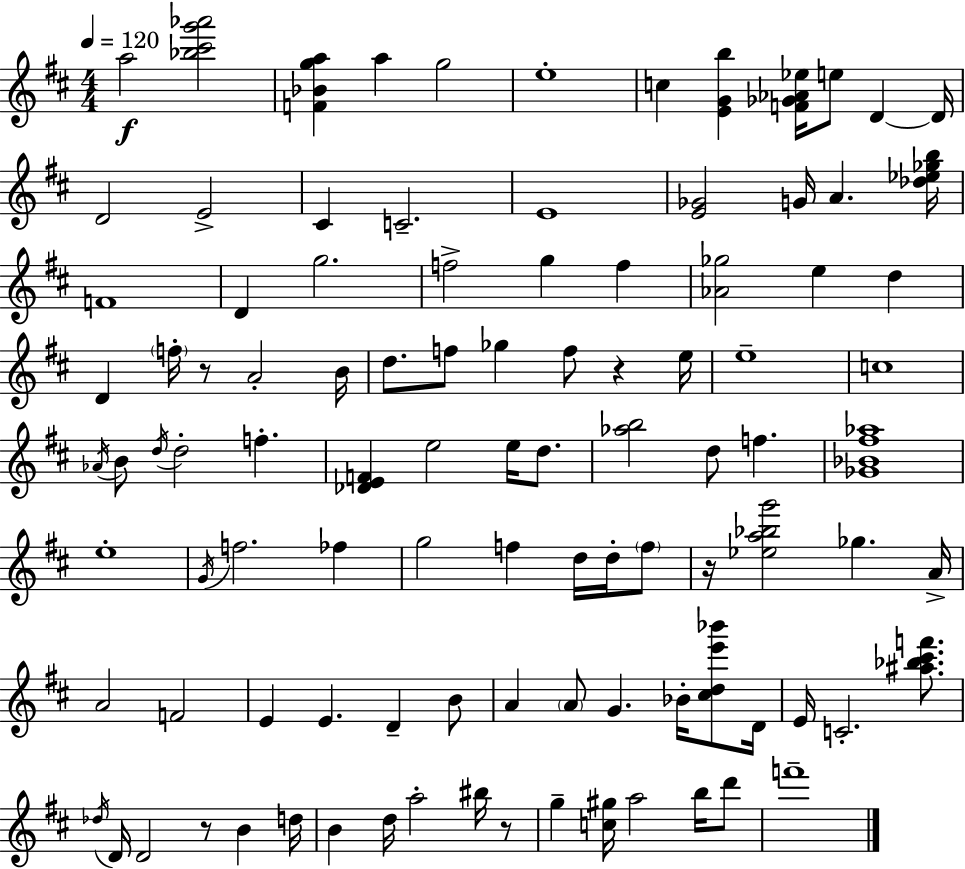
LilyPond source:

{
  \clef treble
  \numericTimeSignature
  \time 4/4
  \key d \major
  \tempo 4 = 120
  a''2\f <bes'' cis''' g''' aes'''>2 | <f' bes' g'' a''>4 a''4 g''2 | e''1-. | c''4 <e' g' b''>4 <f' ges' aes' ees''>16 e''8 d'4~ d'16 | \break d'2 e'2-> | cis'4 c'2.-- | e'1 | <e' ges'>2 g'16 a'4. <des'' ees'' ges'' b''>16 | \break f'1 | d'4 g''2. | f''2-> g''4 f''4 | <aes' ges''>2 e''4 d''4 | \break d'4 \parenthesize f''16-. r8 a'2-. b'16 | d''8. f''8 ges''4 f''8 r4 e''16 | e''1-- | c''1 | \break \acciaccatura { aes'16 } b'8 \acciaccatura { d''16 } d''2-. f''4.-. | <des' e' f'>4 e''2 e''16 d''8. | <aes'' b''>2 d''8 f''4. | <ges' bes' fis'' aes''>1 | \break e''1-. | \acciaccatura { g'16 } f''2. fes''4 | g''2 f''4 d''16 d''16-. \parenthesize f''8 | r16 <ees'' a'' bes'' g'''>2 ges''4. a'16-> | \break a'2 f'2 | e'4 e'4. d'4-- b'8 | a'4 \parenthesize a'8 g'4. bes'16-. <cis'' d'' e''' bes'''>8 d'16 | e'16 c'2.-. <ais'' bes'' cis''' f'''>8. | \break \acciaccatura { des''16 } d'16 d'2 r8 b'4 d''16 | b'4 d''16 a''2-. bis''16 r8 | g''4-- <c'' gis''>16 a''2 b''16 d'''8 | f'''1-- | \break \bar "|."
}